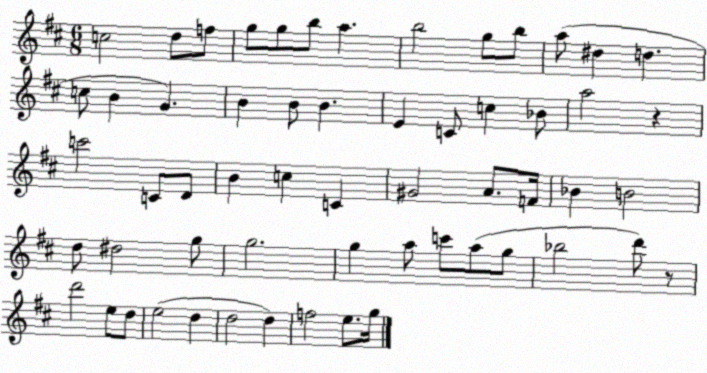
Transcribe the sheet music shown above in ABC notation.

X:1
T:
M:6/8
L:1/8
K:D
=c4 d =f | g g b a3 | b4 g b | (a ^d2 =d3 |
=c B2 G3) | B2 B B3 | E2 =C =c2 _B | a4 z2 |
=c'4 =C D | B2 =c2 =C2 | ^G4 A3/2 =F/2 | _B2 =B4 |
d ^d4 g | g6 | g2 a =c' (a g | _b4 d') z |
d'4 e d | (e4 d2 | d4 d2) | =f4 e3/2 g/2 |]